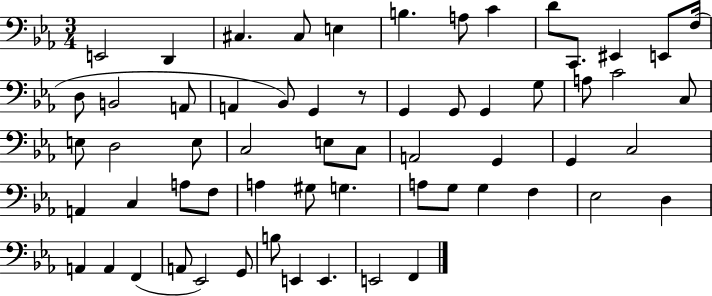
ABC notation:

X:1
T:
M:3/4
L:1/8
K:Eb clef=bass
=E,,4 D,,2 | ^C,3 ^C, =E,2 | =B,3 =A, C2 | D C,,3/2 ^E,,2 =E,, (F,/2 |
D, =B,,4 =A,, | =A,,2 B,,) G,,2 z | G,,2 G,, G,,2 G, | =A, C4 C, |
=E, D,4 =E, | C,4 =E, C, | =A,,4 G,,2 | G,,2 C,4 |
=A,,2 C,2 =A, F, | =A,2 ^G, =G,3 | =A, G, G,2 F,2 | E,4 D,2 |
=A,,2 =A,,2 (F,,2 | =A,, E,,4) G,, | =B, =E,,2 =E,,3 | =E,,4 F,,2 |]